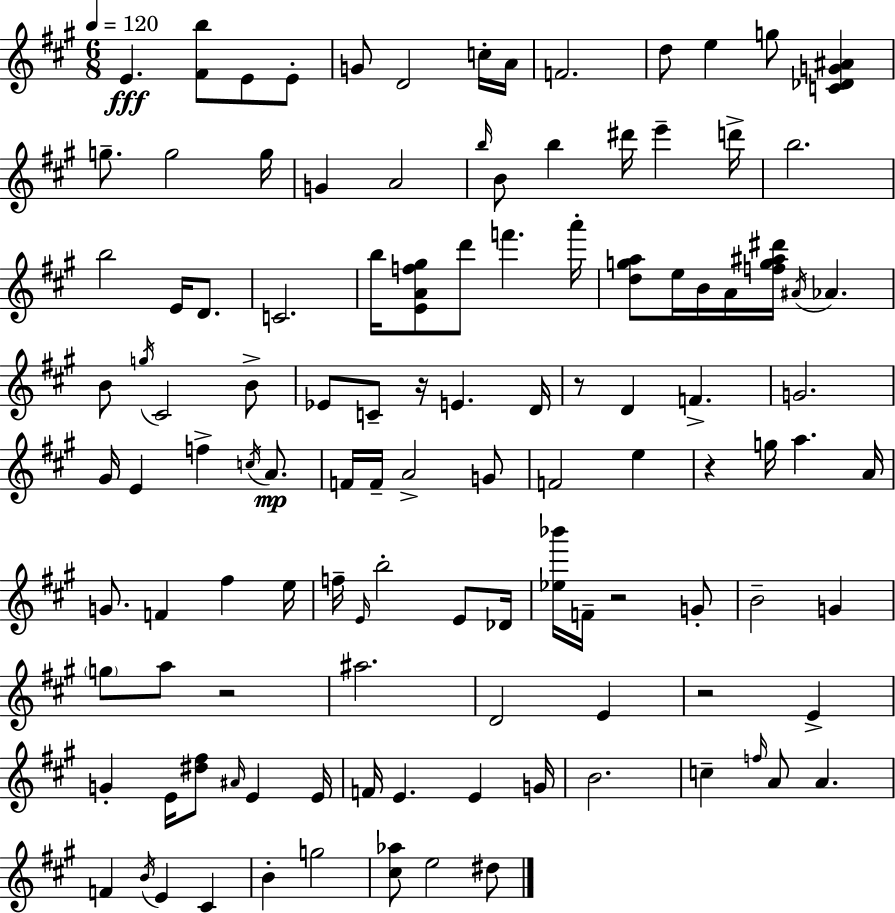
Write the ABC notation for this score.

X:1
T:
M:6/8
L:1/8
Q:1/4=120
K:A
!fff!E3 [Fb] E .E | =G D4 .=c/2 A/2 | =F6 | d e2 =g [=C_D=G^A]2 |
!tenuto!=g3/2 =g4 =g/2 | =G2 A4 | {b/2} B b2 ^d'/2 !tenuto!e'2 !accent!=d'/2 | b6 |
b4 E/2 D3/2 | =C6 | b/2 [EA=fg] d' =f'3 .a'/2 | [d=ga] e/2 B/2 A/2 [=f=g^a^d']/2 {/^A/2} _A3 |
B {/=g/2} C4 !accent!B | _E !tenuto!=C z/2 =E3 D/2 | z D2 !accent!=F3 | =G6 |
G/2 E2 !accent!=f2 {/=c/2} !mp!A3/2 | =F/2 !tenuto!=F/2 !accent!A4 =G | =F4 e2 | z2 =g/2 a3 A/2 |
=G3/2 =F2 ^f2 e/2 | !tenuto!=f/2 {E/2} .b4 E _D/2 | [_e_b']/2 !tenuto!=F/2 z4 .=G | !tenuto!B4 =G2 |
=g a z4 | ^a6 | D4 E2 | z4 !accent!E2 |
.=G2 E/2 [^df] {^A/2} E2 E/2 | =F/2 E3 E2 =G/2 | B6 | !tenuto!=c2 {=f/2} A A3 |
=F2 {/B/2} E2 C2 | .B2 =g4 | [c_a] e4 ^d |]